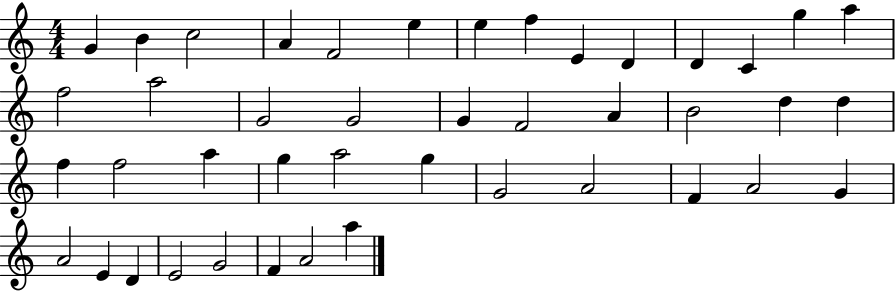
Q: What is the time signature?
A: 4/4